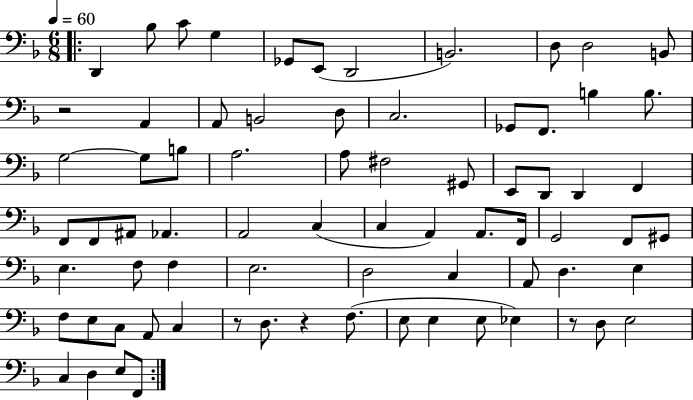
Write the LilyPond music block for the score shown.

{
  \clef bass
  \numericTimeSignature
  \time 6/8
  \key f \major
  \tempo 4 = 60
  \repeat volta 2 { \bar ".|:" d,4 bes8 c'8 g4 | ges,8 e,8( d,2 | b,2.) | d8 d2 b,8 | \break r2 a,4 | a,8 b,2 d8 | c2. | ges,8 f,8. b4 b8. | \break g2~ g8 b8 | a2. | a8 fis2 gis,8 | e,8 d,8 d,4 f,4 | \break f,8 f,8 ais,8 aes,4. | a,2 c4( | c4 a,4) a,8. f,16 | g,2 f,8 gis,8 | \break e4. f8 f4 | e2. | d2 c4 | a,8 d4. e4 | \break f8 e8 c8 a,8 c4 | r8 d8. r4 f8.( | e8 e4 e8 ees4) | r8 d8 e2 | \break c4 d4 e8 f,8 | }
}